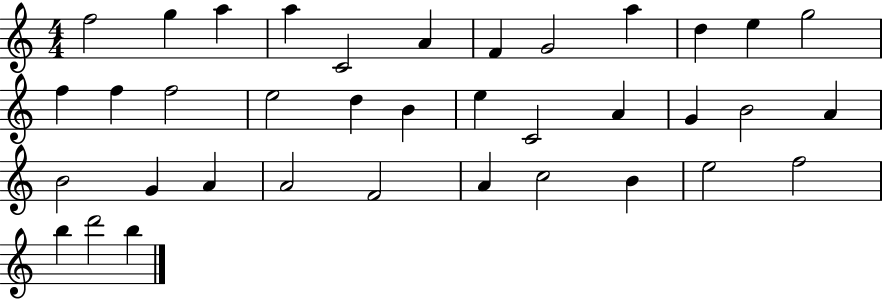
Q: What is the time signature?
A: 4/4